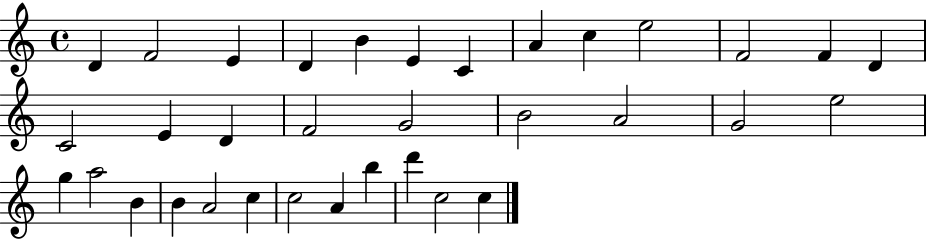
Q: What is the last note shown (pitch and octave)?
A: C5